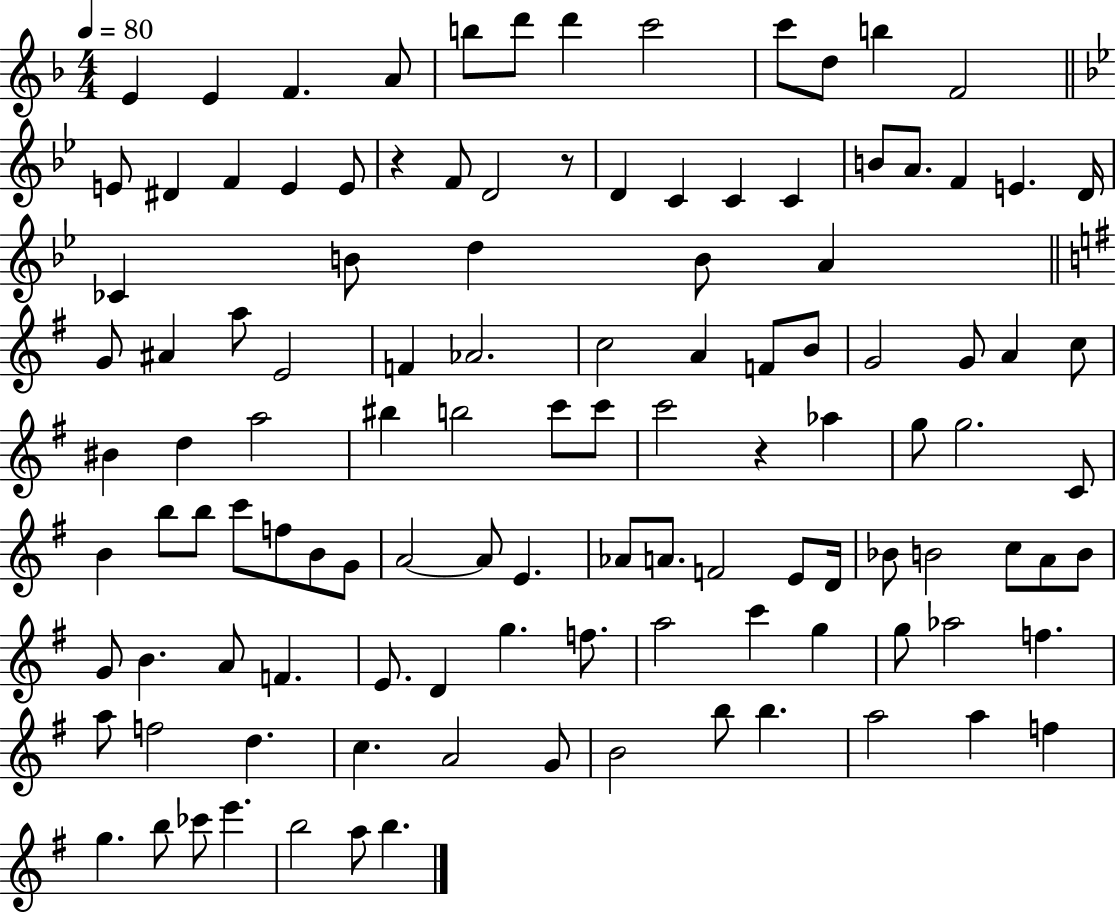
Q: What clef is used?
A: treble